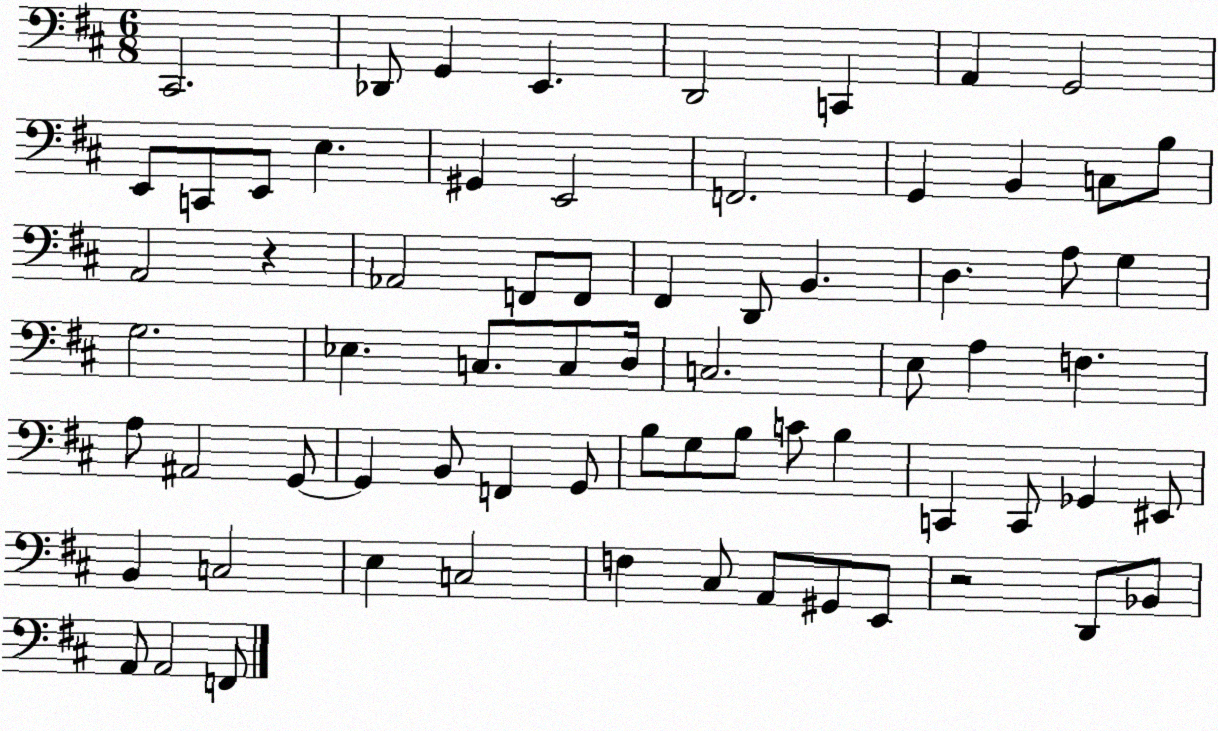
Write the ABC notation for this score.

X:1
T:
M:6/8
L:1/8
K:D clef=bass
C,,6 | _D,, G,,2 E,,3 | D,,4 =C,,2 | A,,2 G,,4 |
E,, =C,, E,, E,3 | ^G,,2 E,,4 | =F,,6 | G,,2 B,,2 =C, B, |
A,,4 z2 | _A,,4 =F,, =F,, | F,,2 D,, B,,3 | D,3 A, G,2 |
G,6 | _E,3 =C,3/2 =C, D,/2 | =C,6 | E, A,2 =F,3 |
A, ^A,,4 G,,- | G,,2 B,, =F,,2 G,, | B, G, B, =C B,2 | =C,,2 =C,, _G,,2 ^E,, |
B,,2 =C,4 | E,2 =C,4 | =F,2 C, A,, ^G,, E,, | z4 D,, _B,, |
A,, A,,4 =F,, |]